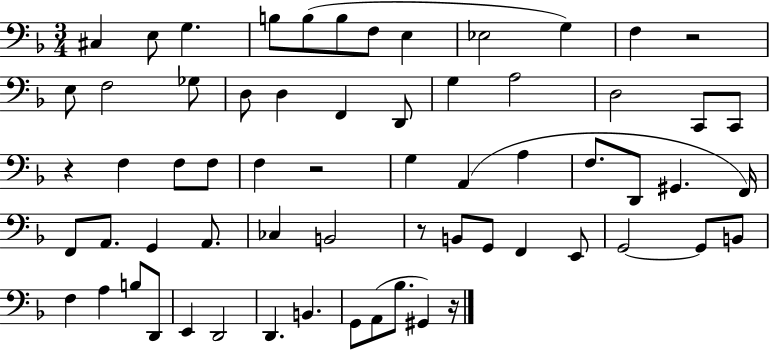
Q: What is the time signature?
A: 3/4